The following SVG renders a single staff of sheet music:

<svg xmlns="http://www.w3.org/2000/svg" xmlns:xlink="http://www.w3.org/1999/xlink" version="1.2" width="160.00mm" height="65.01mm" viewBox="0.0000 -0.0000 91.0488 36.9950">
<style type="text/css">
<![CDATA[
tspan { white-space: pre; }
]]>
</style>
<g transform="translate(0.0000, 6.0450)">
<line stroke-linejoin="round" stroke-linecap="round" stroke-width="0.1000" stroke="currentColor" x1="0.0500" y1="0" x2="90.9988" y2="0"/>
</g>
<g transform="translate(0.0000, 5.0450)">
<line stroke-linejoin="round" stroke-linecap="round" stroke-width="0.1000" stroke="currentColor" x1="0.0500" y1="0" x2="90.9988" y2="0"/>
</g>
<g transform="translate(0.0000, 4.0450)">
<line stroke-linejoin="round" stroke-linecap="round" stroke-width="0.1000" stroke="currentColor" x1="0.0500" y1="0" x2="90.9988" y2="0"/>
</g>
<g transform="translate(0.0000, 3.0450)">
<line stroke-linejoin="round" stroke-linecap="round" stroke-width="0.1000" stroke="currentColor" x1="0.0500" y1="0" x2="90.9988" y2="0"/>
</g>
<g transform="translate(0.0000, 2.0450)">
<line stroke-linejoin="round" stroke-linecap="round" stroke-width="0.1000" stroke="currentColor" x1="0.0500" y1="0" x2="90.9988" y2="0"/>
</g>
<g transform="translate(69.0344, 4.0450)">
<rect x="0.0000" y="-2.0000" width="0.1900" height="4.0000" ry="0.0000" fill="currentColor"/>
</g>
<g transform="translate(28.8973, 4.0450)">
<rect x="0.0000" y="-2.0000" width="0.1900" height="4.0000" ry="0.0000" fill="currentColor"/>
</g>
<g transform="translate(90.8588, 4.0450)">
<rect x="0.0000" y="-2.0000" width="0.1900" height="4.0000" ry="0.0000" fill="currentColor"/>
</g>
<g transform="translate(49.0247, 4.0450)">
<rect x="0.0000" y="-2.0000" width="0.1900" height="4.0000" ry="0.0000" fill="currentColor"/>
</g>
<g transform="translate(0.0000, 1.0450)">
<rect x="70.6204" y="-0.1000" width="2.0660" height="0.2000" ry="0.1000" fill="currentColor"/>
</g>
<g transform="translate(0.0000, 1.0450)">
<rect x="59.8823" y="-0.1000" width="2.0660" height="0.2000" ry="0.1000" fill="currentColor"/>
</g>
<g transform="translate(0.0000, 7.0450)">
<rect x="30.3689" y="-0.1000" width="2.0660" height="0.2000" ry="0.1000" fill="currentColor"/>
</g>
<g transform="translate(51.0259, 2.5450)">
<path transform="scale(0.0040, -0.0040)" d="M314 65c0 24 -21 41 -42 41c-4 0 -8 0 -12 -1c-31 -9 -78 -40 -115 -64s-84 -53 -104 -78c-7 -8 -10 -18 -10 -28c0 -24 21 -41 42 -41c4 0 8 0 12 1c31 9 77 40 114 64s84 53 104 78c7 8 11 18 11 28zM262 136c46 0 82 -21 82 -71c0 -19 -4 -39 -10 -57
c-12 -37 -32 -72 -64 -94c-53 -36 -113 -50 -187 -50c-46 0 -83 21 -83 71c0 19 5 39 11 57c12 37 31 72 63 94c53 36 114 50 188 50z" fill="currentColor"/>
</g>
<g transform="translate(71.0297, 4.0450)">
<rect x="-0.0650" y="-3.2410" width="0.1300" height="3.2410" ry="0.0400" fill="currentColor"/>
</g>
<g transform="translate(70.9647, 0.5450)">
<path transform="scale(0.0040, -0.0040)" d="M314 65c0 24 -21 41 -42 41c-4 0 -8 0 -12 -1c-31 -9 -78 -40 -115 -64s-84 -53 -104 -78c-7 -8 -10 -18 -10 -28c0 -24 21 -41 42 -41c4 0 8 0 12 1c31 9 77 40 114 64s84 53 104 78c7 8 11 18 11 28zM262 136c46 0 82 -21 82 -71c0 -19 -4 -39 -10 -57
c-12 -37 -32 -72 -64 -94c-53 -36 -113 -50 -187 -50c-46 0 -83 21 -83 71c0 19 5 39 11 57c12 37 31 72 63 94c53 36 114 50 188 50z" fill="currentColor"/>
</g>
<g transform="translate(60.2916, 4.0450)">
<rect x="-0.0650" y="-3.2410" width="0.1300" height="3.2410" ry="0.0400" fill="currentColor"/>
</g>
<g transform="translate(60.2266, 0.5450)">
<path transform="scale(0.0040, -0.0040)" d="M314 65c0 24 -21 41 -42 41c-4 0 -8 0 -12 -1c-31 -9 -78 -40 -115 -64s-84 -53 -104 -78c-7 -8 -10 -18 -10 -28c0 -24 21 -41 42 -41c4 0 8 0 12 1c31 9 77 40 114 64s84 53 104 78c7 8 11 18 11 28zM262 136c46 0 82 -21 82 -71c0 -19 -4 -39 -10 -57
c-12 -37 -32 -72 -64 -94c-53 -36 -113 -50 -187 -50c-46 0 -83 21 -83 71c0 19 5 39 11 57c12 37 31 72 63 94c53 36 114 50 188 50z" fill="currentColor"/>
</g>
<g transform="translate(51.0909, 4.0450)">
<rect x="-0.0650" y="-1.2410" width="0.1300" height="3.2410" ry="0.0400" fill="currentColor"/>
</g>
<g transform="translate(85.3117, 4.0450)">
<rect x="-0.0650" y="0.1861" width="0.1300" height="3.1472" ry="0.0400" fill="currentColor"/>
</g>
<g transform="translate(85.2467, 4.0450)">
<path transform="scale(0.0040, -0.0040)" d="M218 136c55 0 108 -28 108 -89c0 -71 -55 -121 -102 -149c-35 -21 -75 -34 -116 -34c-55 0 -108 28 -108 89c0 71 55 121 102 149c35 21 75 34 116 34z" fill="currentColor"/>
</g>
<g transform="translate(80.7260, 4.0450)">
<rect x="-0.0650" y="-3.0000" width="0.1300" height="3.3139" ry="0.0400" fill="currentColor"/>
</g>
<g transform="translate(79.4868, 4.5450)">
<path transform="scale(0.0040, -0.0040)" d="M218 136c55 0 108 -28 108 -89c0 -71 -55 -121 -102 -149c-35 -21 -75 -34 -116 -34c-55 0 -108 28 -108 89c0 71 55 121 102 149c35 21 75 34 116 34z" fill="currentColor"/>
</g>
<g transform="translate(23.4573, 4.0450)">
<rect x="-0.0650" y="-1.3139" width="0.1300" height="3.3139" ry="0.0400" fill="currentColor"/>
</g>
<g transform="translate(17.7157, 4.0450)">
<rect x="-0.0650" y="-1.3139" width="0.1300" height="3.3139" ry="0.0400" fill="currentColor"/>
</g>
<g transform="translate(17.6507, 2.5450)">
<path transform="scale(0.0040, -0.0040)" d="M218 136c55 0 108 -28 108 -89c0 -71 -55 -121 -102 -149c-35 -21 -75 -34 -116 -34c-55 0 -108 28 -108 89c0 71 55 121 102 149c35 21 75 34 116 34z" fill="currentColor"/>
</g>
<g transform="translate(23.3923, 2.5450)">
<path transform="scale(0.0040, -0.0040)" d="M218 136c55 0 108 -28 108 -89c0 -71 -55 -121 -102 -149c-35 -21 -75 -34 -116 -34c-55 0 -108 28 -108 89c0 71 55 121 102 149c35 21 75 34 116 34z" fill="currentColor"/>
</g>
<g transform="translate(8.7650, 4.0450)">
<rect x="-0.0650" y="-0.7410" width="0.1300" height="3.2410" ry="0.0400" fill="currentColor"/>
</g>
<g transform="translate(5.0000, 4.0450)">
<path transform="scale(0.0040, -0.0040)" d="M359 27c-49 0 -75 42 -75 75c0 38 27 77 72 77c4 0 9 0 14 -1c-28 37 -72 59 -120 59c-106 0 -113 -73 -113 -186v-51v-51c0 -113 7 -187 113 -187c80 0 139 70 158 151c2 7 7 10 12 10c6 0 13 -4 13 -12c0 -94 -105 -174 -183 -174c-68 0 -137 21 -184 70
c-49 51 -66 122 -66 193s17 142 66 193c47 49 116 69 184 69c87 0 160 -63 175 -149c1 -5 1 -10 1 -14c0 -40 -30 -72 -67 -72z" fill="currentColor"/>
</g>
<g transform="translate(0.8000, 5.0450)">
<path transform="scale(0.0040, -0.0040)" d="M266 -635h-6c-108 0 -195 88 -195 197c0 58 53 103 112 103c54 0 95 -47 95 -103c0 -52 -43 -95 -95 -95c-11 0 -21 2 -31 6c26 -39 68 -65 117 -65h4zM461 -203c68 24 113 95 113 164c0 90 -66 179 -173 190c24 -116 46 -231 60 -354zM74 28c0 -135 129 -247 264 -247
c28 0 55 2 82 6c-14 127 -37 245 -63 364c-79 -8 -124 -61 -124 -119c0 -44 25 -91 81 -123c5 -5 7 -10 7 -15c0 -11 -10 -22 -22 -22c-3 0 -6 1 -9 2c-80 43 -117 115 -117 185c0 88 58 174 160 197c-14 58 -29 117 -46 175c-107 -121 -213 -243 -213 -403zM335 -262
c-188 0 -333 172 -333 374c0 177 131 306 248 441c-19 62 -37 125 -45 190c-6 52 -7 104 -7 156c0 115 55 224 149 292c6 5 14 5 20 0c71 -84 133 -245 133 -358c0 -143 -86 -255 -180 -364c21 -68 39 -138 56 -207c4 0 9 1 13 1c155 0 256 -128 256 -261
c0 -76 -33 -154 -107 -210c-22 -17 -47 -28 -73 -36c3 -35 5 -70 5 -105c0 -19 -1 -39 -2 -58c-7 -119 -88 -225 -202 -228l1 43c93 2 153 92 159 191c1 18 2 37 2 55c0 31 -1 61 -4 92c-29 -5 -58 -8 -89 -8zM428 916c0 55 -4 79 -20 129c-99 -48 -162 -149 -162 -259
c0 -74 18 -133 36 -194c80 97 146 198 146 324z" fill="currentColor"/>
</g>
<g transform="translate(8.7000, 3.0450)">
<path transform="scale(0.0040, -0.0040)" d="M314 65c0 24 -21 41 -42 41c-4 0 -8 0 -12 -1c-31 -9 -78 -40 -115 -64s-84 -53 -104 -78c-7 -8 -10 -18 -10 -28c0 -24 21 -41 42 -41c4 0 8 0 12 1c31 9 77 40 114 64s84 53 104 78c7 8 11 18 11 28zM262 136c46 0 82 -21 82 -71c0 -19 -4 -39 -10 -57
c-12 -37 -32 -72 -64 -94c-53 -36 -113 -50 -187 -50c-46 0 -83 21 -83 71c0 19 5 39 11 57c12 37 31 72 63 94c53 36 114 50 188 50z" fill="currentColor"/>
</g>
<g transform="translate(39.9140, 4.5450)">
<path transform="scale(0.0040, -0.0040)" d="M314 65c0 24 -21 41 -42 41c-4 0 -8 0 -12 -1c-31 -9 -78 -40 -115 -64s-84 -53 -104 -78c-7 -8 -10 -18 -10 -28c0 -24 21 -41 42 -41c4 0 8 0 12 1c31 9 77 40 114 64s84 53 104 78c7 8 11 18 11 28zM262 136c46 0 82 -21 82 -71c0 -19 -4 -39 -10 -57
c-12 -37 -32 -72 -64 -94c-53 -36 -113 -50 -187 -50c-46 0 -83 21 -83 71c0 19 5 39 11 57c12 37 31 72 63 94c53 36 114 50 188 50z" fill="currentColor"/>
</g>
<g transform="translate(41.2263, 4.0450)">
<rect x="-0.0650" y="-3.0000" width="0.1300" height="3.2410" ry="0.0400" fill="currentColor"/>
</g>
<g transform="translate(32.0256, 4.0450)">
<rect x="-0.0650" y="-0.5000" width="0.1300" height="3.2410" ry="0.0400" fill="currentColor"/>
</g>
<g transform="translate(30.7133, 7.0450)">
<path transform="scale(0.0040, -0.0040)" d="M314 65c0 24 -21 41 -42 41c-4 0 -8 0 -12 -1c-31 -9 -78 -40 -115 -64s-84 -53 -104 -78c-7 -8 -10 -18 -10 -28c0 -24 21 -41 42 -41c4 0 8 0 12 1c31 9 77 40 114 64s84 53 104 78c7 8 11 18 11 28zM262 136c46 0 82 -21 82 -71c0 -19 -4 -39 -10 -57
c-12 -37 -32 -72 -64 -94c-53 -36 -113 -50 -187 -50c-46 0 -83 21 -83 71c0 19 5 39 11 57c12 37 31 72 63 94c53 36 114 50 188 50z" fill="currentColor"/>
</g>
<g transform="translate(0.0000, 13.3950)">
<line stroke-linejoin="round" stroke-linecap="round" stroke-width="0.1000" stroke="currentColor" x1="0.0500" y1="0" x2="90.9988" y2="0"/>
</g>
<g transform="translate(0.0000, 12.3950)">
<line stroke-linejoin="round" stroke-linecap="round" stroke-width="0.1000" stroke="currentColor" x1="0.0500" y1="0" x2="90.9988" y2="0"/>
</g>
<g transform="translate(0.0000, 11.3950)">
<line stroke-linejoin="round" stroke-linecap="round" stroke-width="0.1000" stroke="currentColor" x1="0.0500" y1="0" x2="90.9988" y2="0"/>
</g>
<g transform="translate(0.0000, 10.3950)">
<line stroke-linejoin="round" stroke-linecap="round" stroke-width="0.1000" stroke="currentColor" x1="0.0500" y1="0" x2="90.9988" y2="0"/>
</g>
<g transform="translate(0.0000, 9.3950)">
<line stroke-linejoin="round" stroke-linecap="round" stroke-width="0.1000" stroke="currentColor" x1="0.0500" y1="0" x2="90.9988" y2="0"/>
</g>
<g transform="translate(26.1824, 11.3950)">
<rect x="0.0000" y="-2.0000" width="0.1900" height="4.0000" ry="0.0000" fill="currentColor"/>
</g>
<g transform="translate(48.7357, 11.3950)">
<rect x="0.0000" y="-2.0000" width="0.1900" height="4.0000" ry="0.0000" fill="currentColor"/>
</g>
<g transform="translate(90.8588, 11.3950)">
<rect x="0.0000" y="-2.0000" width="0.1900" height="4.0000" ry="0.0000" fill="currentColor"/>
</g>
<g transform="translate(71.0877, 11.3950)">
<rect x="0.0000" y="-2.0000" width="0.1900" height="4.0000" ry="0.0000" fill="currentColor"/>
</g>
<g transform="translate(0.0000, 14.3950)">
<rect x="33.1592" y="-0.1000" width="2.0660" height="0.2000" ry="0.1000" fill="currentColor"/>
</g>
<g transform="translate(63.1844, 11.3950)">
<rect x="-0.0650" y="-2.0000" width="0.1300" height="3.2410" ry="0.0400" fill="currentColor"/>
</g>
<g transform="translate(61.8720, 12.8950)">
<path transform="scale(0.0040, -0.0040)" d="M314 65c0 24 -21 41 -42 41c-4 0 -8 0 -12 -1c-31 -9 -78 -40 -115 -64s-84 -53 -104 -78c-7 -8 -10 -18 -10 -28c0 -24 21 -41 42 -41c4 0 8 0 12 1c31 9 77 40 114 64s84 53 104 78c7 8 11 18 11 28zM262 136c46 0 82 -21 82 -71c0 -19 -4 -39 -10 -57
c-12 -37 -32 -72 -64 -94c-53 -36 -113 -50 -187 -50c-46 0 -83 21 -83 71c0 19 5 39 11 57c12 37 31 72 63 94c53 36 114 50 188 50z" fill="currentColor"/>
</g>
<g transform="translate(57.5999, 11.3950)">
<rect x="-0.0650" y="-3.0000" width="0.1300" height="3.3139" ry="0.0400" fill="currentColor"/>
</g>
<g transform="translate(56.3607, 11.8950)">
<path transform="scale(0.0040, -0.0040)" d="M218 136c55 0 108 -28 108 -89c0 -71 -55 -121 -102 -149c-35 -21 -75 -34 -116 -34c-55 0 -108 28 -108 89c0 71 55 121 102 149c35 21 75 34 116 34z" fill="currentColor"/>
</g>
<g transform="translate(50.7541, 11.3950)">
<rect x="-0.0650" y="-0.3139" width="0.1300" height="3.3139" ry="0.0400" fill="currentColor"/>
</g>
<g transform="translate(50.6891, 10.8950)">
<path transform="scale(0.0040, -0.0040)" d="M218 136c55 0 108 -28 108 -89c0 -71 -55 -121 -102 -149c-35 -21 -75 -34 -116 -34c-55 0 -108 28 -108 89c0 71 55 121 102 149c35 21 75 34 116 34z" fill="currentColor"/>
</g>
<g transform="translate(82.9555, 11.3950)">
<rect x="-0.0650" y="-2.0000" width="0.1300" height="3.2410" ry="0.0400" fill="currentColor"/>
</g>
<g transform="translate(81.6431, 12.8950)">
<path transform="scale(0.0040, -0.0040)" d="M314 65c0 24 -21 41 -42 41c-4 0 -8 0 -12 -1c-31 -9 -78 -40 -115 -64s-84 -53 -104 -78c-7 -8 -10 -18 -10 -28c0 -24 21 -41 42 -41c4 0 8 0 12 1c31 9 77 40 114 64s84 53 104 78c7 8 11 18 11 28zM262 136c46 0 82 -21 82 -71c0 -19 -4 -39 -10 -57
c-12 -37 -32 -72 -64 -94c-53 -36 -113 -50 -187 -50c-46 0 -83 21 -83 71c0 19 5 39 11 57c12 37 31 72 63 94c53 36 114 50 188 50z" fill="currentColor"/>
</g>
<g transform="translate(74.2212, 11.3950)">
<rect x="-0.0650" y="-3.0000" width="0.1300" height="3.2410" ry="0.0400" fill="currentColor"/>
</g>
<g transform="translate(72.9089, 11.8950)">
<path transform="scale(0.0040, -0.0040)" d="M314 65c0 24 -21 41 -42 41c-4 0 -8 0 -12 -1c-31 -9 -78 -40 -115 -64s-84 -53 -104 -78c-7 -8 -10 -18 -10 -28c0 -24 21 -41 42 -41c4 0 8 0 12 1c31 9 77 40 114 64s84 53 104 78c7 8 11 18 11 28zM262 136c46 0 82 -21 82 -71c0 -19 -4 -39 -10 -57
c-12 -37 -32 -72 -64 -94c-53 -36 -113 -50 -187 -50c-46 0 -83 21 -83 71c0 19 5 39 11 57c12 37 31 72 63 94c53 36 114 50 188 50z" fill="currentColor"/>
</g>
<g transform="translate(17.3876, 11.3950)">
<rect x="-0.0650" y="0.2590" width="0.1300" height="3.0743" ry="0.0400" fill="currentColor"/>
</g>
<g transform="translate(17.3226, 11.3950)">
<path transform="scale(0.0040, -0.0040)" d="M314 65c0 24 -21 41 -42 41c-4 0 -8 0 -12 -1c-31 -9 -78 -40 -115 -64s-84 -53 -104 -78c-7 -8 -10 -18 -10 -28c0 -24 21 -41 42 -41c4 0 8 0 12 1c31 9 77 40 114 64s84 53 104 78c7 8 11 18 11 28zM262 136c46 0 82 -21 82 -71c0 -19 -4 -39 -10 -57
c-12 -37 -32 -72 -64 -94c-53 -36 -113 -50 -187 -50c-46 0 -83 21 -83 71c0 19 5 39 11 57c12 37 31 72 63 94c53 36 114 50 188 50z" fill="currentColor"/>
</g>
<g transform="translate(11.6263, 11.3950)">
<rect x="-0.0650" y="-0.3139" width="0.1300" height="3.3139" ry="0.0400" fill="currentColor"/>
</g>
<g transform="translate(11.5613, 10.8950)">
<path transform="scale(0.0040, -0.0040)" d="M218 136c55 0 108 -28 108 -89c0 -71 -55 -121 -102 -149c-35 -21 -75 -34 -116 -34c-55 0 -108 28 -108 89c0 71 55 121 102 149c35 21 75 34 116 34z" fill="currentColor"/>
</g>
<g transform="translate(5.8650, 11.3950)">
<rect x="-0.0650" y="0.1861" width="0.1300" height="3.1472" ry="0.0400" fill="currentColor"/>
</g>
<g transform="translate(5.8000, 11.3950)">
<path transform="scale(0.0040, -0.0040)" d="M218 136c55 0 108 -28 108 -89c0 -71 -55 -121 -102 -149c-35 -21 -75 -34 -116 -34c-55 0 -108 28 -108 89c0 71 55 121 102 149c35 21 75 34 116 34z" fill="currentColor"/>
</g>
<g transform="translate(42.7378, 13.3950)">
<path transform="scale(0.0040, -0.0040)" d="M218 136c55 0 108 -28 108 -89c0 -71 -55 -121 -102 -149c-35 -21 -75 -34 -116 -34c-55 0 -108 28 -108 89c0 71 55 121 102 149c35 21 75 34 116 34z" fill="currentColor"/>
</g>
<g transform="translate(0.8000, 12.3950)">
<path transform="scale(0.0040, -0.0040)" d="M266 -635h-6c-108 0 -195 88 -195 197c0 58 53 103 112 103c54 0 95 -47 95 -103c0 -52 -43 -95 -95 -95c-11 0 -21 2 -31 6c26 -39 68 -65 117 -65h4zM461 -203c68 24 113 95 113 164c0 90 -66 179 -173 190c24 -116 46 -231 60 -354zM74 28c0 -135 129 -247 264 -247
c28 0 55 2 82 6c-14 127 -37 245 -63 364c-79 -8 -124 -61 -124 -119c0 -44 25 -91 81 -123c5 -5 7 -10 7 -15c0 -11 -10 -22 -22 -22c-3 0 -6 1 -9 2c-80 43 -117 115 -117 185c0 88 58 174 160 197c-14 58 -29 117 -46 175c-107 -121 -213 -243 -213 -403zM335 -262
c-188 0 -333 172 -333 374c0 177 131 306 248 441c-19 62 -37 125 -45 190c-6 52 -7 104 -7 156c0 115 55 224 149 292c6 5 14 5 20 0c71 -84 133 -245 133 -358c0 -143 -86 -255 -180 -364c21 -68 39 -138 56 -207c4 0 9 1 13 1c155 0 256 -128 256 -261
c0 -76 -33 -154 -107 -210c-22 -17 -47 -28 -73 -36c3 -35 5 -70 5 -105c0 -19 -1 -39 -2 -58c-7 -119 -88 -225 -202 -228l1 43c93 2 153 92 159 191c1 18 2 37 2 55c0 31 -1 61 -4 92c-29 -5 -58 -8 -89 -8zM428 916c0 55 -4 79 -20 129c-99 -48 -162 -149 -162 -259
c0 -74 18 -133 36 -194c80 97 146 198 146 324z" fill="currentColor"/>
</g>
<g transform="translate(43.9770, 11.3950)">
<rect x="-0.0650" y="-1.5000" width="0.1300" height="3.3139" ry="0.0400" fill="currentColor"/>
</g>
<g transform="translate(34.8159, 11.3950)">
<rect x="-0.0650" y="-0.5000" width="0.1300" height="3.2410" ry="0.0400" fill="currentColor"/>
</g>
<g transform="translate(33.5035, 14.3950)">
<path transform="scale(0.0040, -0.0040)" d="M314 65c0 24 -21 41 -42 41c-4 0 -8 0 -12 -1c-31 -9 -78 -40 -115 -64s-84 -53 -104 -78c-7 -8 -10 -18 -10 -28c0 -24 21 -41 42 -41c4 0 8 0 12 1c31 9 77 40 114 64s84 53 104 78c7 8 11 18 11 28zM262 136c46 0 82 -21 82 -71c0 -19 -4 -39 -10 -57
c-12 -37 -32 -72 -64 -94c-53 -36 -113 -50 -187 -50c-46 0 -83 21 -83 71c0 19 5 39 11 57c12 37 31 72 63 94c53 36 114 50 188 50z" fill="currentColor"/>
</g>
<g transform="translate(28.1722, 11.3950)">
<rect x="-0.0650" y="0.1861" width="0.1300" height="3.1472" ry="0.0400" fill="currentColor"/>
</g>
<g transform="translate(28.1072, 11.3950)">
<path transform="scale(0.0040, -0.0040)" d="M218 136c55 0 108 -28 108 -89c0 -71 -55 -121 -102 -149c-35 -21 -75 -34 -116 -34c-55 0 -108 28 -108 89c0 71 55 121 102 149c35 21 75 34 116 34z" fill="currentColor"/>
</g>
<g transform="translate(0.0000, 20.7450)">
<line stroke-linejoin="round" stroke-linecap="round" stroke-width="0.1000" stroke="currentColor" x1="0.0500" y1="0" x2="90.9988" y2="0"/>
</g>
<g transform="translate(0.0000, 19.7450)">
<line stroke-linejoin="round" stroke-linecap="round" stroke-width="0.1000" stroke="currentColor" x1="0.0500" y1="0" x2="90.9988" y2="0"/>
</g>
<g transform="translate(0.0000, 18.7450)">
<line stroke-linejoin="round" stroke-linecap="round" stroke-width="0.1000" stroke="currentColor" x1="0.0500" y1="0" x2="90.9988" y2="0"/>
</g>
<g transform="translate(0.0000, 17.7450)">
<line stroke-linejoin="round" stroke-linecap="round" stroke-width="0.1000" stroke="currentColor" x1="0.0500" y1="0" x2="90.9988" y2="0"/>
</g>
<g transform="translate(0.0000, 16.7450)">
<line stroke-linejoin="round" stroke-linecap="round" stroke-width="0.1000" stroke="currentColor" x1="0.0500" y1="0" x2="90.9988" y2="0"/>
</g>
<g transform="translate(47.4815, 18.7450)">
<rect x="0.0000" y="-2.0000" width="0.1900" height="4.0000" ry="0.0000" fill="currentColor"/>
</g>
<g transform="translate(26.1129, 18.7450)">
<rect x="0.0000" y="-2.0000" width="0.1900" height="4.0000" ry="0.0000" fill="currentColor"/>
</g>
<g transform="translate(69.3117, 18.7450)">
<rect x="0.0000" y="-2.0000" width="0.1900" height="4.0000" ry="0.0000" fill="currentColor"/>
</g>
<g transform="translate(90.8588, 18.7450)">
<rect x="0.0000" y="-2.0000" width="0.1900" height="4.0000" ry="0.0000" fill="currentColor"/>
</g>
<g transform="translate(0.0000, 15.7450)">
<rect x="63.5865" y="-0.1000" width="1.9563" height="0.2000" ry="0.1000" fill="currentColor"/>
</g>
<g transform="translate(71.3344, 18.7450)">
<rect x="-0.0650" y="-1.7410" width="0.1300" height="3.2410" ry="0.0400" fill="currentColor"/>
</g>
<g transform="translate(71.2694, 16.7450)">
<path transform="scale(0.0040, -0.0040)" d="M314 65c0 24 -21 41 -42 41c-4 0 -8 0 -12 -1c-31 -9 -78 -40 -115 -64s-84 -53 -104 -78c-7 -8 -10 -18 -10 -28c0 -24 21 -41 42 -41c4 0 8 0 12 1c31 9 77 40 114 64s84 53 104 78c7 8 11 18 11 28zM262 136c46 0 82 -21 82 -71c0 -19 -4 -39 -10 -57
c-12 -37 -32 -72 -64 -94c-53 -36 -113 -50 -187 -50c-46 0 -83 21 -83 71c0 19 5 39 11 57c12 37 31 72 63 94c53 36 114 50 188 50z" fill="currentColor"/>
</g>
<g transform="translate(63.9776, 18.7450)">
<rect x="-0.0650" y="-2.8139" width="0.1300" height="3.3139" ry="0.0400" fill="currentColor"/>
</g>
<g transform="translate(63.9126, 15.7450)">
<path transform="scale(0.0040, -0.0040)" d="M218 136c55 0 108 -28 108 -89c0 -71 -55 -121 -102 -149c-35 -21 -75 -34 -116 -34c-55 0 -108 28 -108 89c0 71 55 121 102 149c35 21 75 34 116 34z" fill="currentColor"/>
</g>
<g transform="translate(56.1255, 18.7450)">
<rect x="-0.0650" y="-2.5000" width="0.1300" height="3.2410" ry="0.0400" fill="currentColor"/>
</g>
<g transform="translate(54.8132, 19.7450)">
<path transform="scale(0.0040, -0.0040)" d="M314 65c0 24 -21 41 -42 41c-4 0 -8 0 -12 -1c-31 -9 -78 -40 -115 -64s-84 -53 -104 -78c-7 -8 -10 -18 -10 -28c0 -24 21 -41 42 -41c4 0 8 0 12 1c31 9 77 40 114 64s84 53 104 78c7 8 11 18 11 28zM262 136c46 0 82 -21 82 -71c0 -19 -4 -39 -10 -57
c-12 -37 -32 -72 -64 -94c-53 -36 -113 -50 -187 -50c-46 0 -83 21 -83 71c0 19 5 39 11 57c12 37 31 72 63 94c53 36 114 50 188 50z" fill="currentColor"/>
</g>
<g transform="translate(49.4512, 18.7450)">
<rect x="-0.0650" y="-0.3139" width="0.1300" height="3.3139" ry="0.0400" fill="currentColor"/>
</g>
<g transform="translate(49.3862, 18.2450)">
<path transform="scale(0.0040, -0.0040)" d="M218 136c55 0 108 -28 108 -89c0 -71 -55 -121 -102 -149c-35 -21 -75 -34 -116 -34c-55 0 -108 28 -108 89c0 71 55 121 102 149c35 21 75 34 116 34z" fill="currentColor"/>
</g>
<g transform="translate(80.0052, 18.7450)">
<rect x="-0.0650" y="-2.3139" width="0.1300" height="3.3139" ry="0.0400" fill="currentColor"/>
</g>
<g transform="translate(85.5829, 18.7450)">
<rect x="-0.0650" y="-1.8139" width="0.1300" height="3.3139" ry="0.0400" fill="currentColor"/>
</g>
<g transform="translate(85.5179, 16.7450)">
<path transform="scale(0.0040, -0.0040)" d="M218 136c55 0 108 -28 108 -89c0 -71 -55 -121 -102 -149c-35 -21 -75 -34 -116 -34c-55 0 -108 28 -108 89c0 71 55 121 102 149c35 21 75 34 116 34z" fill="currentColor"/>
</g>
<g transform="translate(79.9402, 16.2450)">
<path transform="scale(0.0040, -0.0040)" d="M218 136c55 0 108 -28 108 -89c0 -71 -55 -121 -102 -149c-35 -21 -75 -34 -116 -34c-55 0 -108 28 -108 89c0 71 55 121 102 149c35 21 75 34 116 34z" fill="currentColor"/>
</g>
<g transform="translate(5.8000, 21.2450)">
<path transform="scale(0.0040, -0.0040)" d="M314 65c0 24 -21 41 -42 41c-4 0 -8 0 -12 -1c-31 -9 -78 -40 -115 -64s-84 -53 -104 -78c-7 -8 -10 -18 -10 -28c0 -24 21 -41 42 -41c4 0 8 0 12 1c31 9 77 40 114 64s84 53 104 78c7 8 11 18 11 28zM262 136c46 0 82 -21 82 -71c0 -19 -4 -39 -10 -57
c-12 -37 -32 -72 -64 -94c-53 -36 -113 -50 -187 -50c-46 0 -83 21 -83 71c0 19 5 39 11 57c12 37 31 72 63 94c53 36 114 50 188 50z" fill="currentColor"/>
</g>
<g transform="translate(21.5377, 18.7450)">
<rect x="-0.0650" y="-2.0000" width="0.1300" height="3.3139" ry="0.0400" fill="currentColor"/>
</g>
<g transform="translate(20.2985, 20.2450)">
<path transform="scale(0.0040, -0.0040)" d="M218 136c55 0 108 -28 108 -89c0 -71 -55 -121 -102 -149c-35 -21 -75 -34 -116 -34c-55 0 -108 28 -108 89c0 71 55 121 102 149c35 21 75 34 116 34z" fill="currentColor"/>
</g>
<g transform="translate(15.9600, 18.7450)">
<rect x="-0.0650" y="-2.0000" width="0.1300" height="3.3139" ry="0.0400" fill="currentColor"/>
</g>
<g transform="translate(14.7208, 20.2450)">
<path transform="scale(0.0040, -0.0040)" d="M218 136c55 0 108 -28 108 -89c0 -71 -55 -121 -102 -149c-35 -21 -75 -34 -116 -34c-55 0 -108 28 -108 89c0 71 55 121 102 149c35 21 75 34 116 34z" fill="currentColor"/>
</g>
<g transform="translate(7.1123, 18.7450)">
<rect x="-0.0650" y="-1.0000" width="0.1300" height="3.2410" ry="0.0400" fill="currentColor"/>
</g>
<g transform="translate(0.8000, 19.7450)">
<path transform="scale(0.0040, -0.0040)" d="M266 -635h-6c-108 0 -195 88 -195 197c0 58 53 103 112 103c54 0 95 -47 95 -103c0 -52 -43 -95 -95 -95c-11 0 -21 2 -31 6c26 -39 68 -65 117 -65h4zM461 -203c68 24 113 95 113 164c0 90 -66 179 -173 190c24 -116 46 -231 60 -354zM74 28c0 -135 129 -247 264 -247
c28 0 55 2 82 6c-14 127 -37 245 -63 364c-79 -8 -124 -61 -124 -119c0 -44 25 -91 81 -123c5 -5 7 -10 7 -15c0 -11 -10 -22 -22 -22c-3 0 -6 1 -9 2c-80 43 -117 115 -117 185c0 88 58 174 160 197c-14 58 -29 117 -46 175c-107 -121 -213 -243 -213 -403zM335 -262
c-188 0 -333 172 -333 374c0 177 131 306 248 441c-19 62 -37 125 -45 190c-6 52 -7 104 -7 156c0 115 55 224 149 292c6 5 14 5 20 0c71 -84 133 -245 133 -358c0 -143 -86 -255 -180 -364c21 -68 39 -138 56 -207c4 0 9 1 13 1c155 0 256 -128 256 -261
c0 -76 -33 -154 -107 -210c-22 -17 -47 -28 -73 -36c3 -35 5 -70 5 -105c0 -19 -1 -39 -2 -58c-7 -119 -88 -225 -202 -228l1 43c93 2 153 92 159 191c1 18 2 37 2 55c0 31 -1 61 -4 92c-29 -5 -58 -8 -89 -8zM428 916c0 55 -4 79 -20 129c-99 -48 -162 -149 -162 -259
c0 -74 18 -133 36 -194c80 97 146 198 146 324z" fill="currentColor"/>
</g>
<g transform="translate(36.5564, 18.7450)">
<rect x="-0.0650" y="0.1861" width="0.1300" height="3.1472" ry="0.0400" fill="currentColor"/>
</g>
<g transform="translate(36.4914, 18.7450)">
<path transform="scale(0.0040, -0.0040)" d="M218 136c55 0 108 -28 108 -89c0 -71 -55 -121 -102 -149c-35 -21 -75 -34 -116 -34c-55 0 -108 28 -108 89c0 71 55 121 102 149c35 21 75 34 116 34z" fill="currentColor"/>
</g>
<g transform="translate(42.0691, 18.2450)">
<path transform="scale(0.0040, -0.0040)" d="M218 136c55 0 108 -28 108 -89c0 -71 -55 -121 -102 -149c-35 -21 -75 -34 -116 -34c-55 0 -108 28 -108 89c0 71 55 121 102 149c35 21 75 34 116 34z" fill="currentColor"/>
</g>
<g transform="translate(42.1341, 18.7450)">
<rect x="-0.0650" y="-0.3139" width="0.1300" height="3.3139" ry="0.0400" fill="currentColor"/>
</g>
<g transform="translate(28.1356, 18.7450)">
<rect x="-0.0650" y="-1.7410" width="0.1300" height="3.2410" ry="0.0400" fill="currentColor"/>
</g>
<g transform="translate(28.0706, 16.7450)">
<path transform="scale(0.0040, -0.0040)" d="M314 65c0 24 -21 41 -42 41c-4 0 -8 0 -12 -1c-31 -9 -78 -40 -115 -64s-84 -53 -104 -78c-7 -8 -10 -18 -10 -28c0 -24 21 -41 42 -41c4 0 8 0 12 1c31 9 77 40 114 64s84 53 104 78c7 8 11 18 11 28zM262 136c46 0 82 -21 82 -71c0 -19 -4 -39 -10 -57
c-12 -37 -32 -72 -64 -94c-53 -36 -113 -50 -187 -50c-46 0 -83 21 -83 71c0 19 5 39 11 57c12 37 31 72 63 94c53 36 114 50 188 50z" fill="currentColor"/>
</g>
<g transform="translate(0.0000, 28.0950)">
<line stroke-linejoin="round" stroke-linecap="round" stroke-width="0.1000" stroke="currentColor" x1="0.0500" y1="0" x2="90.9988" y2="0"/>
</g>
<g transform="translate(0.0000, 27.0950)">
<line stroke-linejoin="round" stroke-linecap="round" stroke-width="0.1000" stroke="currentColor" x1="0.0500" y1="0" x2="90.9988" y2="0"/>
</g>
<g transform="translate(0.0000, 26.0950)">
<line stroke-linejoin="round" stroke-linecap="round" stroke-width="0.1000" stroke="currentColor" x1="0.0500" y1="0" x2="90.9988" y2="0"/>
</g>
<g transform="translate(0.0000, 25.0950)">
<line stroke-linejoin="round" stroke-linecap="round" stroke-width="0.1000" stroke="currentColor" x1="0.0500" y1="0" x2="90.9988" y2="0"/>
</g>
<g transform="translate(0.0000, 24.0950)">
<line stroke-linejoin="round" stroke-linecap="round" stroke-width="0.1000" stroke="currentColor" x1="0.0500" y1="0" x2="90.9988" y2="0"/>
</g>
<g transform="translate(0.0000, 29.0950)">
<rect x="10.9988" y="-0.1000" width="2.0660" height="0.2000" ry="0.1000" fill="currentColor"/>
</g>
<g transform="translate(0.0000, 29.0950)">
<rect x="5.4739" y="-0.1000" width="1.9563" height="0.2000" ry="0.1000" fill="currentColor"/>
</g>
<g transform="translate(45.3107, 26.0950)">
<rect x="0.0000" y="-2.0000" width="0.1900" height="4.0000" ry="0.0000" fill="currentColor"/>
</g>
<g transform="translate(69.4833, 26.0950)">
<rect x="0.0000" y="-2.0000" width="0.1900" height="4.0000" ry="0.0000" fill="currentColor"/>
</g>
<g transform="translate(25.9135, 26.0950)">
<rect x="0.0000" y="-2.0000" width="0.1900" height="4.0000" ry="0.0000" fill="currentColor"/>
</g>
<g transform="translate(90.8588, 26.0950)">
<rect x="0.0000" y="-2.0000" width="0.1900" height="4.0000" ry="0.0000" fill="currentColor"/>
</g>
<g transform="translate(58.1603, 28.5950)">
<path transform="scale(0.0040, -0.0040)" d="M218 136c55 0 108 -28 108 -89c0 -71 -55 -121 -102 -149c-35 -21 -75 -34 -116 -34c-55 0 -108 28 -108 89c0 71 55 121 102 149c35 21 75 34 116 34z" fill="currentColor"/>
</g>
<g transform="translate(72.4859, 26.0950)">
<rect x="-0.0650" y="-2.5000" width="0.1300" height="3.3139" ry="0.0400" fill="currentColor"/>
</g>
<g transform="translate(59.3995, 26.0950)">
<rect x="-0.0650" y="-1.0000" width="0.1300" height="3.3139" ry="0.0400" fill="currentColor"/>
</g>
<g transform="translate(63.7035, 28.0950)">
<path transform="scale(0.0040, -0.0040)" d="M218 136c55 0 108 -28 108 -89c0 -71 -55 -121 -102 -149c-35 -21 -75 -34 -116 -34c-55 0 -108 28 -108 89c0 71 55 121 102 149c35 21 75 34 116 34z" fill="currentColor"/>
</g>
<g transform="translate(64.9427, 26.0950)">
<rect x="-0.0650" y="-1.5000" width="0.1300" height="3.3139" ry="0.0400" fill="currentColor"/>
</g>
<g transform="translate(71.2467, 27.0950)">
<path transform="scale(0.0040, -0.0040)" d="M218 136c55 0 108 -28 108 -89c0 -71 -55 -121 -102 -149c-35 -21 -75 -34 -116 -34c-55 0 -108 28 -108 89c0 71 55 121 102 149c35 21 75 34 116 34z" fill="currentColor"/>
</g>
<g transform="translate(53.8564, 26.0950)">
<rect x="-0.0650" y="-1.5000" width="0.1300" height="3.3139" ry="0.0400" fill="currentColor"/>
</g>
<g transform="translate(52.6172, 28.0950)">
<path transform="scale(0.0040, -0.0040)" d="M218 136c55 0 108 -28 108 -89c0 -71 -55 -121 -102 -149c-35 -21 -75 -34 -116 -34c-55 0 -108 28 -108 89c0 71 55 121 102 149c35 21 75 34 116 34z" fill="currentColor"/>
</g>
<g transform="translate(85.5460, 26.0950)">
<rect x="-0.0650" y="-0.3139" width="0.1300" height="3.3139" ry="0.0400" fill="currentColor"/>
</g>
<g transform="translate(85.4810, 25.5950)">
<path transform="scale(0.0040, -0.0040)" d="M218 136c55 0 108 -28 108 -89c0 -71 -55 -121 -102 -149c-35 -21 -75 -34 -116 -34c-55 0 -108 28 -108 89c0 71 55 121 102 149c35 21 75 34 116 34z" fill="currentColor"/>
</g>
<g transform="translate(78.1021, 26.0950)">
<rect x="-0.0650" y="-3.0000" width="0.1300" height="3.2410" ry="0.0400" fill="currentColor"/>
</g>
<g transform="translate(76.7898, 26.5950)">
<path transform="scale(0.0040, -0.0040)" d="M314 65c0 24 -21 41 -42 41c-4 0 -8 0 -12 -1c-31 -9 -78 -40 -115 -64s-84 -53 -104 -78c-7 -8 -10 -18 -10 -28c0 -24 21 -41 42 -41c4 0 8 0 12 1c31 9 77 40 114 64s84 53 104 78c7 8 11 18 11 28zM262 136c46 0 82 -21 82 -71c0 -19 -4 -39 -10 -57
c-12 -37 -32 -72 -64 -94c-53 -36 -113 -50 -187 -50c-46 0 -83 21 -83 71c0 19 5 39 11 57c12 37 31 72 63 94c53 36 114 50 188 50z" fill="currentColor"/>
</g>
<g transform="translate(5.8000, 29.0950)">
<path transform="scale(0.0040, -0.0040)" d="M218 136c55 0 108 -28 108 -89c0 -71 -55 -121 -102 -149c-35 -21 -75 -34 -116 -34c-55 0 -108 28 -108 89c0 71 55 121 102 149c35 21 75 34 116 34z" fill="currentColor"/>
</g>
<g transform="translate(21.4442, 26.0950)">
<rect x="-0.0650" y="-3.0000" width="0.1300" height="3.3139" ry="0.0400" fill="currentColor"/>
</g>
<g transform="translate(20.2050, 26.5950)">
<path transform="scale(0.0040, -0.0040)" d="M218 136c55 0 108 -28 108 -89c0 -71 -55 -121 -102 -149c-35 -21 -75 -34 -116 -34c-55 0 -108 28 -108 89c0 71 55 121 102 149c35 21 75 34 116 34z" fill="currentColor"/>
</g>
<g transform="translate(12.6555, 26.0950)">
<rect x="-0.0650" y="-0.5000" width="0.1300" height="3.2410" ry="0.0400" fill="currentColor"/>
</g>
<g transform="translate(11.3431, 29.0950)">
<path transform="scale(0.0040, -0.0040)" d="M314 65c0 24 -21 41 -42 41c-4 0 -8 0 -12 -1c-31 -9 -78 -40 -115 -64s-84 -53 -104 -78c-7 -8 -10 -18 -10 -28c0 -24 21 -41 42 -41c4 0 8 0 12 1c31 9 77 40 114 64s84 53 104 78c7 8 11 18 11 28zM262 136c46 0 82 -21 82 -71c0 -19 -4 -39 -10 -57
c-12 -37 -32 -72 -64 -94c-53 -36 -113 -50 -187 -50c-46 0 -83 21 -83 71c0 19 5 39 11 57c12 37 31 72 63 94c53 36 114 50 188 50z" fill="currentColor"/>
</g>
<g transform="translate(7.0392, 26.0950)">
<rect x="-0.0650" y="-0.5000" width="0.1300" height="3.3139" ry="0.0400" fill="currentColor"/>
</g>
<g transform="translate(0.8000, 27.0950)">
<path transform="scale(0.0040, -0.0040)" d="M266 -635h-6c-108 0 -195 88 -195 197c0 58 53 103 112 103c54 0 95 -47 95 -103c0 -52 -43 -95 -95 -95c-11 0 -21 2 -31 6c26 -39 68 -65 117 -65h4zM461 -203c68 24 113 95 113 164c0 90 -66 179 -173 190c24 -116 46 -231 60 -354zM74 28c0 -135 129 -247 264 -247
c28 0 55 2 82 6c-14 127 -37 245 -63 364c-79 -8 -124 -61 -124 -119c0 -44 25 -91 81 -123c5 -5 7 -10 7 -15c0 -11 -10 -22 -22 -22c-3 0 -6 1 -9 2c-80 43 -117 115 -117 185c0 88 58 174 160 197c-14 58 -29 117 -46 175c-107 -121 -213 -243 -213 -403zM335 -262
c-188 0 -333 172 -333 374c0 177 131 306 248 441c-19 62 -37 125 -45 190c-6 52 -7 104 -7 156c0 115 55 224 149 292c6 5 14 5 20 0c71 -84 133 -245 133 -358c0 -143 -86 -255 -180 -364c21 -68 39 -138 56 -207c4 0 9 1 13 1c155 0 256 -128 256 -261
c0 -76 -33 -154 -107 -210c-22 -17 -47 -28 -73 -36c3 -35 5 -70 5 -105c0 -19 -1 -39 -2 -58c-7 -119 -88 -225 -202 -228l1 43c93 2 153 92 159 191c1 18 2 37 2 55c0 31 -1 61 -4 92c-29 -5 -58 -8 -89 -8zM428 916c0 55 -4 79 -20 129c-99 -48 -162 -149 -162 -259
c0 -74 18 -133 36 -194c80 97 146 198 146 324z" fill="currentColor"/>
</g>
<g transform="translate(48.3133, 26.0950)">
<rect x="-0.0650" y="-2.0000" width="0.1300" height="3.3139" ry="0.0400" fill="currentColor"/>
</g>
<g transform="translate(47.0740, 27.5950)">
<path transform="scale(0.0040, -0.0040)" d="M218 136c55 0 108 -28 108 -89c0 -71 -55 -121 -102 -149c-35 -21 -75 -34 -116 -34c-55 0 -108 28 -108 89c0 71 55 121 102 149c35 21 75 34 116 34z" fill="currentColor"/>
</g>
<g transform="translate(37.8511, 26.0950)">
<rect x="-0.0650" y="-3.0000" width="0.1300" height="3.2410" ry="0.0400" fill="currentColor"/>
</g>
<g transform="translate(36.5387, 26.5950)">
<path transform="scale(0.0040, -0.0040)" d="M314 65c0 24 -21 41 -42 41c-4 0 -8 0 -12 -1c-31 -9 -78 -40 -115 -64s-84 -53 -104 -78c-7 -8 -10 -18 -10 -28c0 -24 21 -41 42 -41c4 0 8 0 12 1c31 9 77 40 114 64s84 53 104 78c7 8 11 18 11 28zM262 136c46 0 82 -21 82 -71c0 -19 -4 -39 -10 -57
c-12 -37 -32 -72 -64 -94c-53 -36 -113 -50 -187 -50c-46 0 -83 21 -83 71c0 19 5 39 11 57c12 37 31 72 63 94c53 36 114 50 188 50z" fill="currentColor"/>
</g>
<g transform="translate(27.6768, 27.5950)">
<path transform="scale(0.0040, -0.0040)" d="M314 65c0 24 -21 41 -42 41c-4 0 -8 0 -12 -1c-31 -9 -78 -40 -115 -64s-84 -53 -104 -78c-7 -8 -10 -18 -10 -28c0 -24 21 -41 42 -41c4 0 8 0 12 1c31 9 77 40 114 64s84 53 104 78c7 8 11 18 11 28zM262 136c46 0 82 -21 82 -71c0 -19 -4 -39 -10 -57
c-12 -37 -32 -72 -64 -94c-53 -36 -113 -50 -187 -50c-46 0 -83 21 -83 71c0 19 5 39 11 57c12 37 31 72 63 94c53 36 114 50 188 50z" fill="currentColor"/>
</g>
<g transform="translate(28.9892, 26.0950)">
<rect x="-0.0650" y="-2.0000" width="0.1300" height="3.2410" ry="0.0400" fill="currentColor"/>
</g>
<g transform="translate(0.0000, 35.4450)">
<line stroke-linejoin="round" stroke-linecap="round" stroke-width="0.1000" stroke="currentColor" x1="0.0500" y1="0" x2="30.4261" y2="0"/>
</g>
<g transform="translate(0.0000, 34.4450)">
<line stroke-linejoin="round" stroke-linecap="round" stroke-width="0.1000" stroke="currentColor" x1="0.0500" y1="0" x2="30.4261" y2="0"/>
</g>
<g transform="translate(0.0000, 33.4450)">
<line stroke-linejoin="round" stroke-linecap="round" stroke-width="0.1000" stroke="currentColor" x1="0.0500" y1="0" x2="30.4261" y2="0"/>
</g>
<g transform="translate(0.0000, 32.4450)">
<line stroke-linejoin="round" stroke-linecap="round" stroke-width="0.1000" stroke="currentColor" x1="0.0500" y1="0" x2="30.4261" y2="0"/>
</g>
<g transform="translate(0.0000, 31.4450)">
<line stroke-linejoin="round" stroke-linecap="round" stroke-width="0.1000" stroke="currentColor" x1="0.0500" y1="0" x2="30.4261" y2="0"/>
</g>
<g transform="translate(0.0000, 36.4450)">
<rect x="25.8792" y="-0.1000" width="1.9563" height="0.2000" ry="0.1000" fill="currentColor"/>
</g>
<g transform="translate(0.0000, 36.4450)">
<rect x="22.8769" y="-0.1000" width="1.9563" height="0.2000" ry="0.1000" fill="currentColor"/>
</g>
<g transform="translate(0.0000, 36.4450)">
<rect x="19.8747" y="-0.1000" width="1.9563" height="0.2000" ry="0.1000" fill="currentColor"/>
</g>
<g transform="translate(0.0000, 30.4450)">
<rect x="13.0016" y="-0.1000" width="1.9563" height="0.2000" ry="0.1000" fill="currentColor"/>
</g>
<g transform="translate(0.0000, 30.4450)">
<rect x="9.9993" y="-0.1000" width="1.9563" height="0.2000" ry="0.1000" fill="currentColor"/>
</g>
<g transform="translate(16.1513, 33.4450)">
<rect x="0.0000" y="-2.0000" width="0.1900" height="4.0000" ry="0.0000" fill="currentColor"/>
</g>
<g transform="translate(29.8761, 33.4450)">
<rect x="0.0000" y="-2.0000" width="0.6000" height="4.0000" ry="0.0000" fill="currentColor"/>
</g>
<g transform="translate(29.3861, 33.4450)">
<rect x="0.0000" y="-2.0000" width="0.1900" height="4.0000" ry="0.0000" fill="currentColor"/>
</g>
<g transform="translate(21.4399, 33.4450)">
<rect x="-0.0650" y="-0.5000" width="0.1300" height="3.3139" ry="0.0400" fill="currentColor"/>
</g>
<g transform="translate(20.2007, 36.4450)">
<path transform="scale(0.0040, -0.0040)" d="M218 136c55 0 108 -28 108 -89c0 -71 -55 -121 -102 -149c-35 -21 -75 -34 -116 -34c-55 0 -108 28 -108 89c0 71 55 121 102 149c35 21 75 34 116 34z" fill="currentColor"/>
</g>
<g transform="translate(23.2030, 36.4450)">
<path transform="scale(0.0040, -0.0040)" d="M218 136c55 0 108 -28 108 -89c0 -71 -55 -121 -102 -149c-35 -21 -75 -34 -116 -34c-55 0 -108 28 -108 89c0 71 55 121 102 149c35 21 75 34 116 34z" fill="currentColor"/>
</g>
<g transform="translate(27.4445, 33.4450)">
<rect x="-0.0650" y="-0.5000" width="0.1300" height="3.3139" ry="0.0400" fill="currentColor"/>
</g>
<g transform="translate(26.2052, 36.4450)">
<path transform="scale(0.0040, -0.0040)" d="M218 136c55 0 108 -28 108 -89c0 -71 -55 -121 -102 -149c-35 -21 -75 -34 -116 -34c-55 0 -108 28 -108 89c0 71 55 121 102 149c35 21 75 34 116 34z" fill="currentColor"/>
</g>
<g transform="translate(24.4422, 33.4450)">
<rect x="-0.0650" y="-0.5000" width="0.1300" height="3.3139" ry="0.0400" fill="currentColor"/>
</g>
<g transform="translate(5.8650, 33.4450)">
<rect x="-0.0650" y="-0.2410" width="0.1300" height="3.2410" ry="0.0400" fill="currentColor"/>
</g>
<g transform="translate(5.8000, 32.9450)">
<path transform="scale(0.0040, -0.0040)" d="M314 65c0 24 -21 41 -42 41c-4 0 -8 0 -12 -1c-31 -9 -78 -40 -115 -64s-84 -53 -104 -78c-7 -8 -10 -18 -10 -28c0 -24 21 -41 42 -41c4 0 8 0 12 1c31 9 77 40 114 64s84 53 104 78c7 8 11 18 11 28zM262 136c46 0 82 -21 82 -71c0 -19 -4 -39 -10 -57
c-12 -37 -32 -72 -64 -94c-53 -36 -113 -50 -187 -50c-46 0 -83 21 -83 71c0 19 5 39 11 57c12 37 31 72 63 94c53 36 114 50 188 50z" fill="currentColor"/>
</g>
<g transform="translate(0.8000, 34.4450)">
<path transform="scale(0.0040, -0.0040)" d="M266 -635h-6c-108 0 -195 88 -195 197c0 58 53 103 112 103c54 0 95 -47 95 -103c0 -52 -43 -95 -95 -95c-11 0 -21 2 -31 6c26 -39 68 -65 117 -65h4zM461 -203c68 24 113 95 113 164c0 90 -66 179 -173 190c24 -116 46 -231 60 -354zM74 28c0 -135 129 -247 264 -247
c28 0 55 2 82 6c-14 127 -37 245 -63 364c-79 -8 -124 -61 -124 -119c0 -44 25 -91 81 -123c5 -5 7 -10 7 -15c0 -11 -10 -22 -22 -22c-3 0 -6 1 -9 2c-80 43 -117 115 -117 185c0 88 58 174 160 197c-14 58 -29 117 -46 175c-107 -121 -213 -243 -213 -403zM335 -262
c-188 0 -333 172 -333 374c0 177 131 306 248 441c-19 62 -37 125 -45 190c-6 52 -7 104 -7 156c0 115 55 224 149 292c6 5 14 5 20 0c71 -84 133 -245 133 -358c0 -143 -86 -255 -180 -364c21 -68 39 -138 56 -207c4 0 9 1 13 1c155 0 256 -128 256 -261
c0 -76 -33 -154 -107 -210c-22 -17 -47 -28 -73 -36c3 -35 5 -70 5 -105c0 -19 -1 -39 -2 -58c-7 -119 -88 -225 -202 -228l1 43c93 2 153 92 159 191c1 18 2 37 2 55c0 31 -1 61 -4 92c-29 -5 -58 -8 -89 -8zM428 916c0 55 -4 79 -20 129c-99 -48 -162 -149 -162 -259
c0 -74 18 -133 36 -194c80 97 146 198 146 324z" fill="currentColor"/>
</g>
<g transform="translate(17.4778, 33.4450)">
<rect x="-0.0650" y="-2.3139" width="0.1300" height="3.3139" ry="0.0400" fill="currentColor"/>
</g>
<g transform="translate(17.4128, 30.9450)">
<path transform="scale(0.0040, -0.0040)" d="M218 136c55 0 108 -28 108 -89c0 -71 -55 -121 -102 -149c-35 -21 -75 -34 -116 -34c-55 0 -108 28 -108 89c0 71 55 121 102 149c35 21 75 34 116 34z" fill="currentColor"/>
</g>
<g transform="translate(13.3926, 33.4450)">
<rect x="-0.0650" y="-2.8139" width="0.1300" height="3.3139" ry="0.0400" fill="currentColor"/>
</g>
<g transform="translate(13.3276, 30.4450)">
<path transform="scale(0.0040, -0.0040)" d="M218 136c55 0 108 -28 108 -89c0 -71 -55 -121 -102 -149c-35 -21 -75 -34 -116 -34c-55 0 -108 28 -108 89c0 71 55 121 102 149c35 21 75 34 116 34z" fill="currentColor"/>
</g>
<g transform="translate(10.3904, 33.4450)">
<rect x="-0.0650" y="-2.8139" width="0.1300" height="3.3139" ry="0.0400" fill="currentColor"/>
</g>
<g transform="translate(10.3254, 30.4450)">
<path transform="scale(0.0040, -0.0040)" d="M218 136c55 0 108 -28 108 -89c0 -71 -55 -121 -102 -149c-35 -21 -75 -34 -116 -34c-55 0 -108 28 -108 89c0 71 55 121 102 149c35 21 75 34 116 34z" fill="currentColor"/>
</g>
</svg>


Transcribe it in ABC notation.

X:1
T:
M:C
L:1/8
K:C
d4 e2 e2 | C4 A4 | e4 b4 | b4 A2 B2 |
B2 c2 B4 | B2 C4 E2 | c2 A2 F4 | A4 F4 |
D4 F2 F2 | f4 B2 c2 | c2 G4 a2 | f4 g2 f2 |
C2 C4 A2 | F4 A4 | F2 E2 D2 E2 | G2 A4 c2 |
c4 a2 a2 | g2 C2 C2 C2 |]